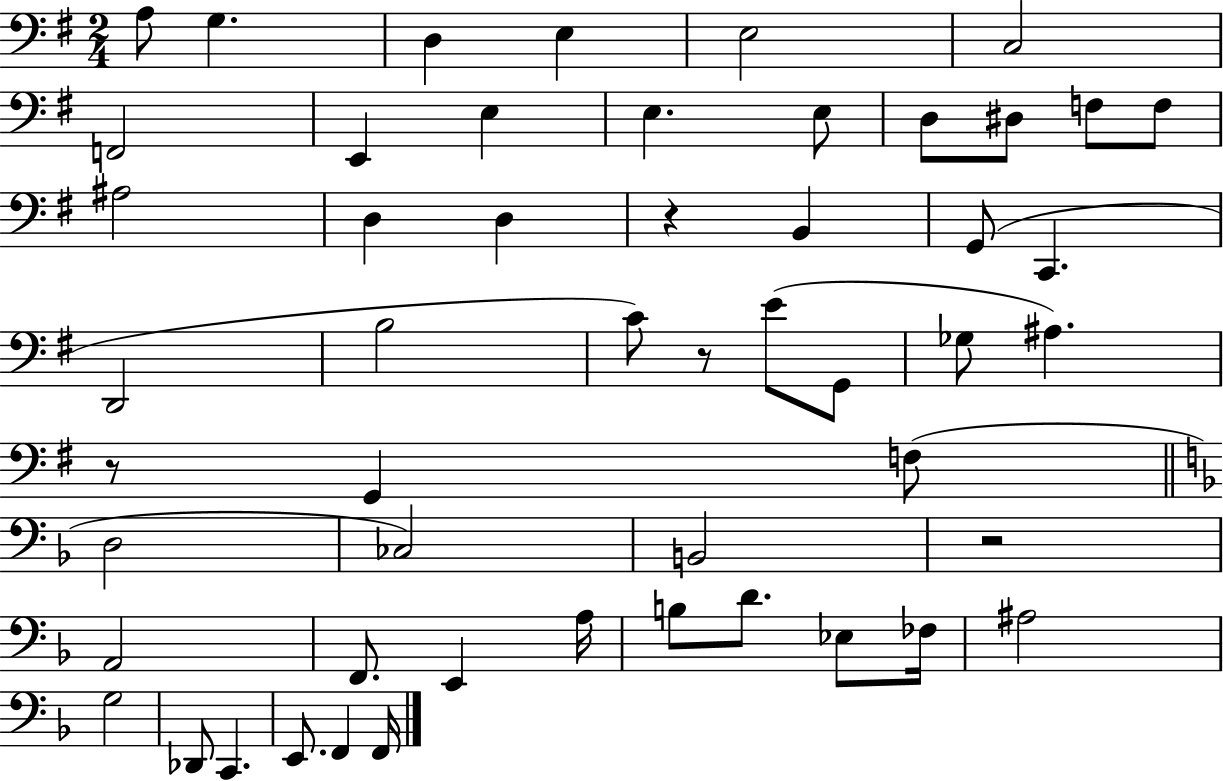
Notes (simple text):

A3/e G3/q. D3/q E3/q E3/h C3/h F2/h E2/q E3/q E3/q. E3/e D3/e D#3/e F3/e F3/e A#3/h D3/q D3/q R/q B2/q G2/e C2/q. D2/h B3/h C4/e R/e E4/e G2/e Gb3/e A#3/q. R/e G2/q F3/e D3/h Cb3/h B2/h R/h A2/h F2/e. E2/q A3/s B3/e D4/e. Eb3/e Fb3/s A#3/h G3/h Db2/e C2/q. E2/e. F2/q F2/s